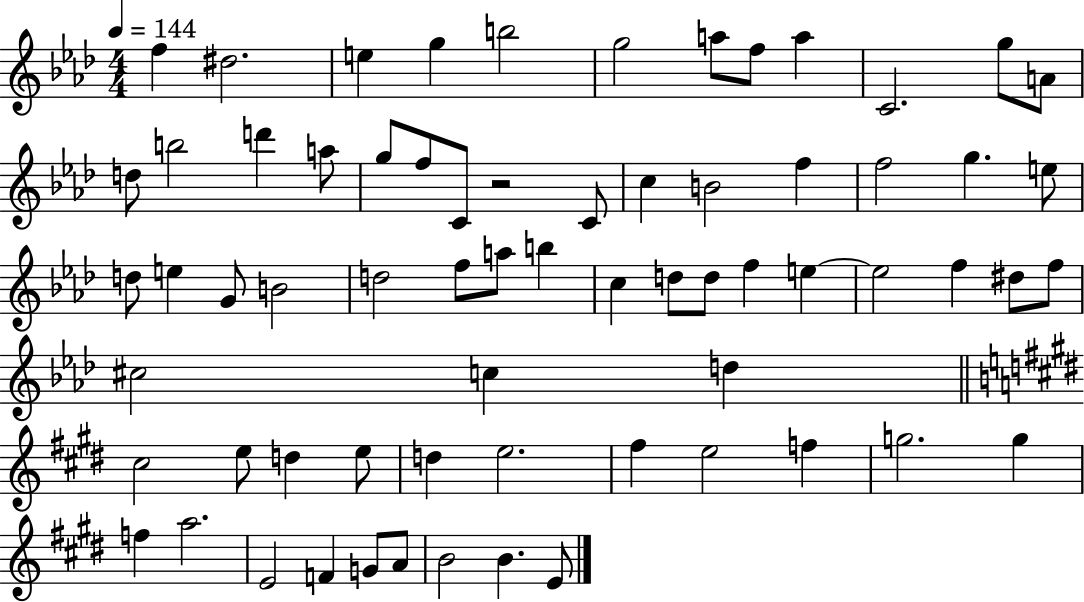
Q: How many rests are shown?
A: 1